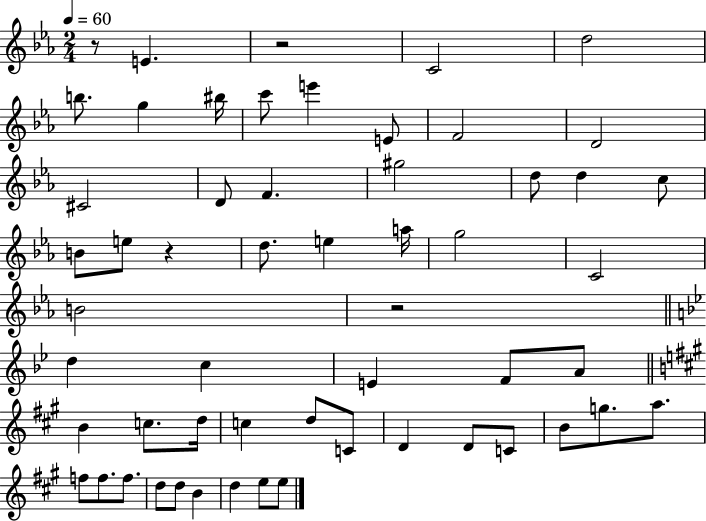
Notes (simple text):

R/e E4/q. R/h C4/h D5/h B5/e. G5/q B#5/s C6/e E6/q E4/e F4/h D4/h C#4/h D4/e F4/q. G#5/h D5/e D5/q C5/e B4/e E5/e R/q D5/e. E5/q A5/s G5/h C4/h B4/h R/h D5/q C5/q E4/q F4/e A4/e B4/q C5/e. D5/s C5/q D5/e C4/e D4/q D4/e C4/e B4/e G5/e. A5/e. F5/e F5/e. F5/e. D5/e D5/e B4/q D5/q E5/e E5/e